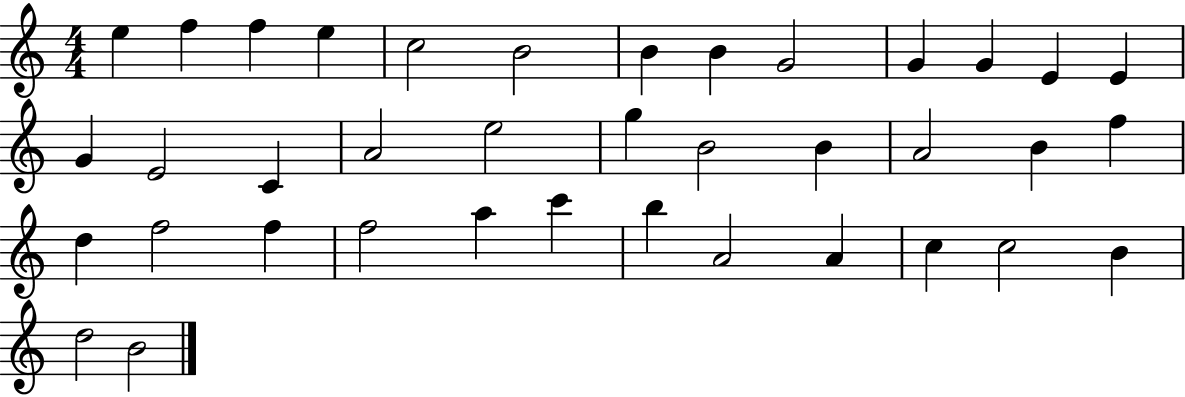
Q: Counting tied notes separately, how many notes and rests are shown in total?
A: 38